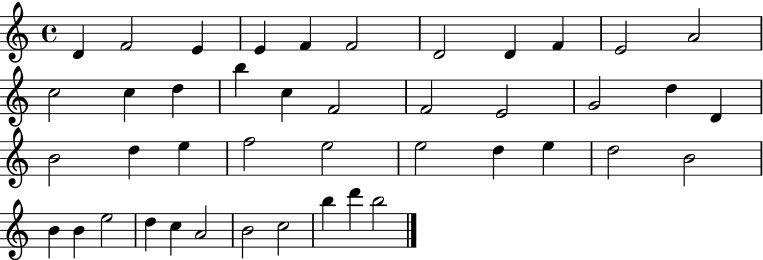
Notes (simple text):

D4/q F4/h E4/q E4/q F4/q F4/h D4/h D4/q F4/q E4/h A4/h C5/h C5/q D5/q B5/q C5/q F4/h F4/h E4/h G4/h D5/q D4/q B4/h D5/q E5/q F5/h E5/h E5/h D5/q E5/q D5/h B4/h B4/q B4/q E5/h D5/q C5/q A4/h B4/h C5/h B5/q D6/q B5/h